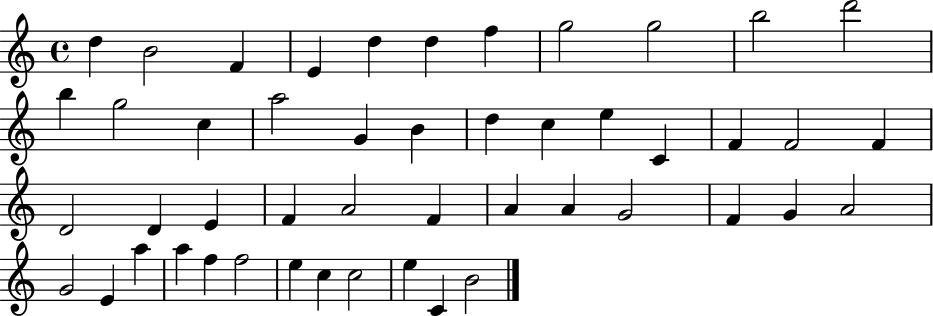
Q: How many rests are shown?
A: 0